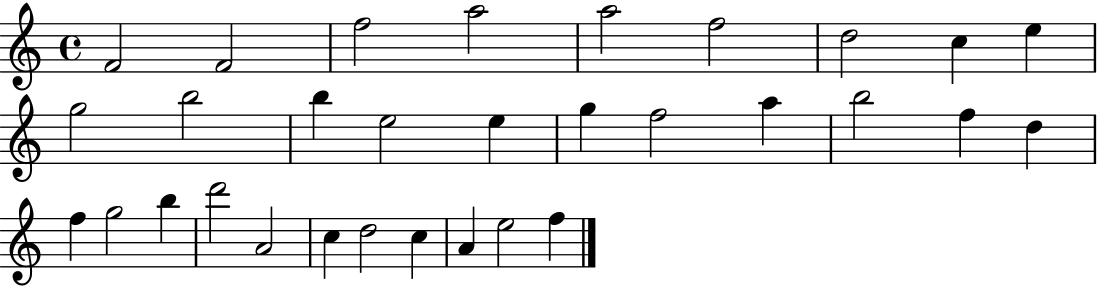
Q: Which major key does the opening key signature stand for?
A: C major